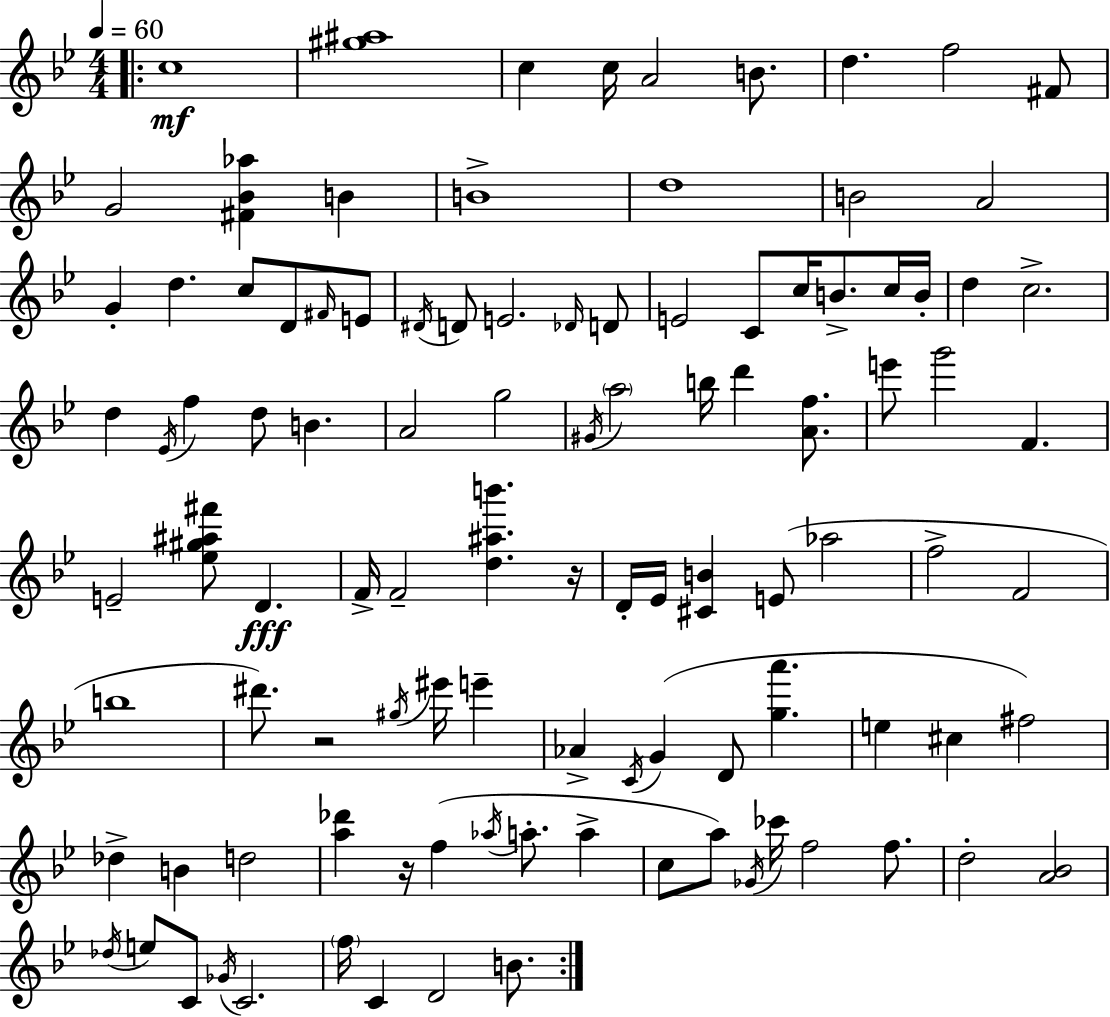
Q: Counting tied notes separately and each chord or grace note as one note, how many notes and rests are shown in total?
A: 104